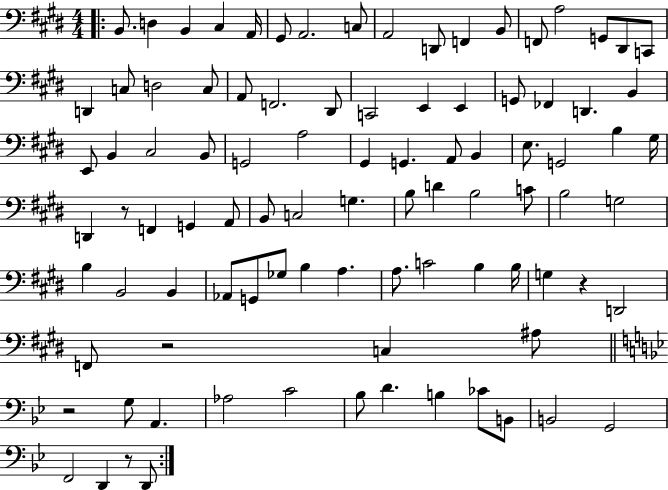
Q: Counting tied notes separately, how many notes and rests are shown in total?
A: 94